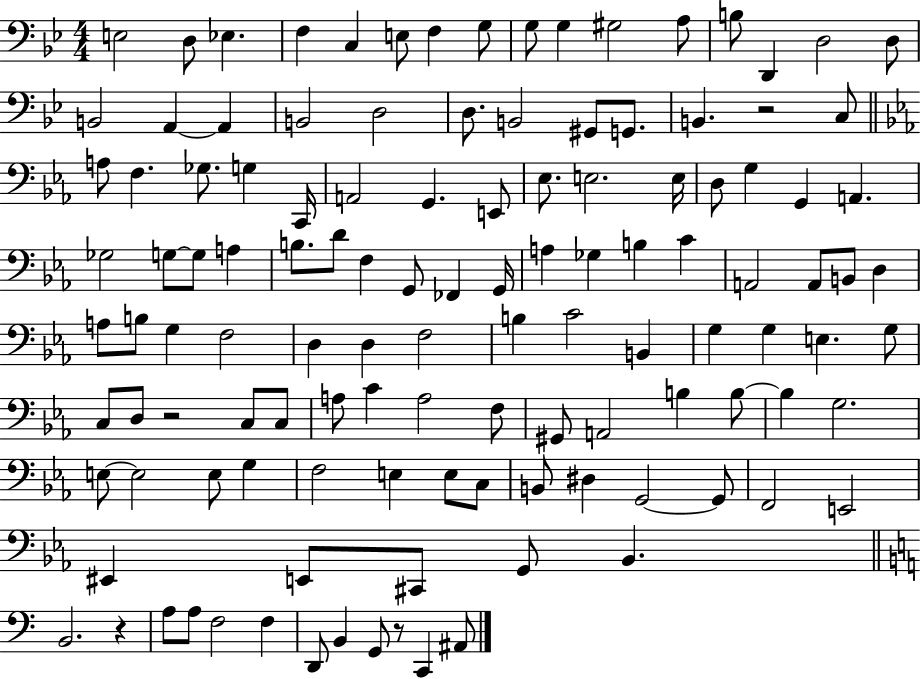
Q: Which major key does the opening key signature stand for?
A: Bb major